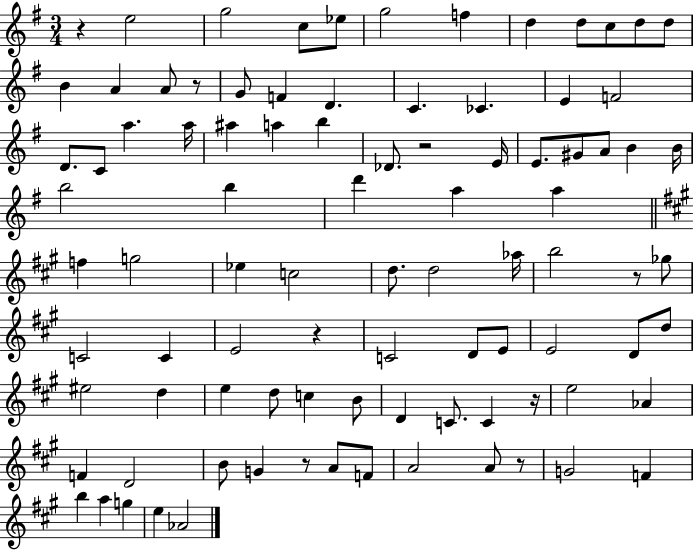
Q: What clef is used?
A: treble